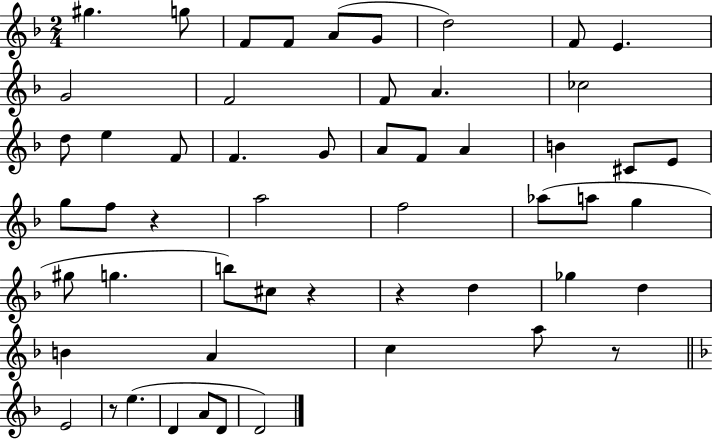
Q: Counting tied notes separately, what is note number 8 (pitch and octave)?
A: F4